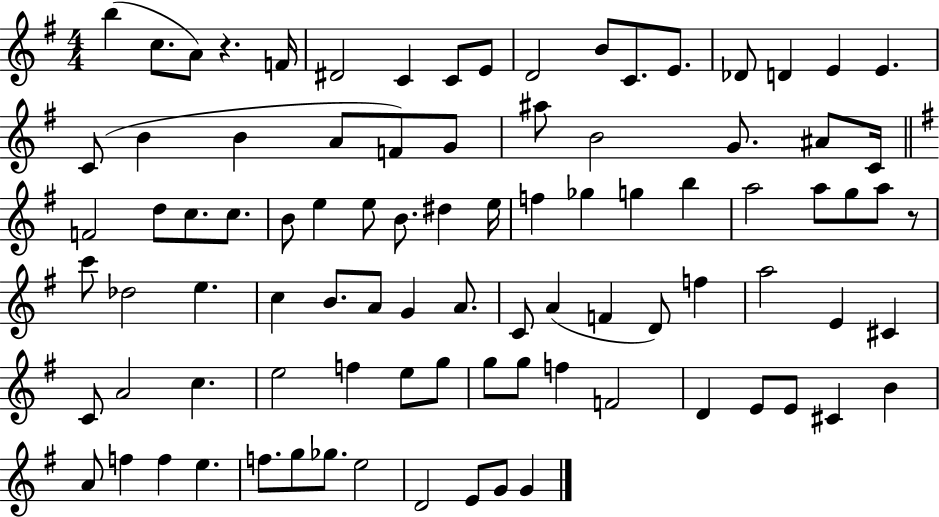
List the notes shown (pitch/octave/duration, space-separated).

B5/q C5/e. A4/e R/q. F4/s D#4/h C4/q C4/e E4/e D4/h B4/e C4/e. E4/e. Db4/e D4/q E4/q E4/q. C4/e B4/q B4/q A4/e F4/e G4/e A#5/e B4/h G4/e. A#4/e C4/s F4/h D5/e C5/e. C5/e. B4/e E5/q E5/e B4/e. D#5/q E5/s F5/q Gb5/q G5/q B5/q A5/h A5/e G5/e A5/e R/e C6/e Db5/h E5/q. C5/q B4/e. A4/e G4/q A4/e. C4/e A4/q F4/q D4/e F5/q A5/h E4/q C#4/q C4/e A4/h C5/q. E5/h F5/q E5/e G5/e G5/e G5/e F5/q F4/h D4/q E4/e E4/e C#4/q B4/q A4/e F5/q F5/q E5/q. F5/e. G5/e Gb5/e. E5/h D4/h E4/e G4/e G4/q